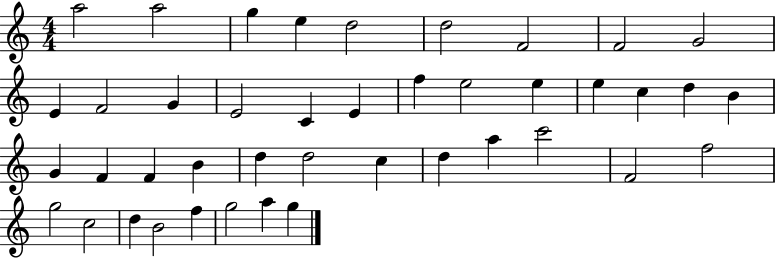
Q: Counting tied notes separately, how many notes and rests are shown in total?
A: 42